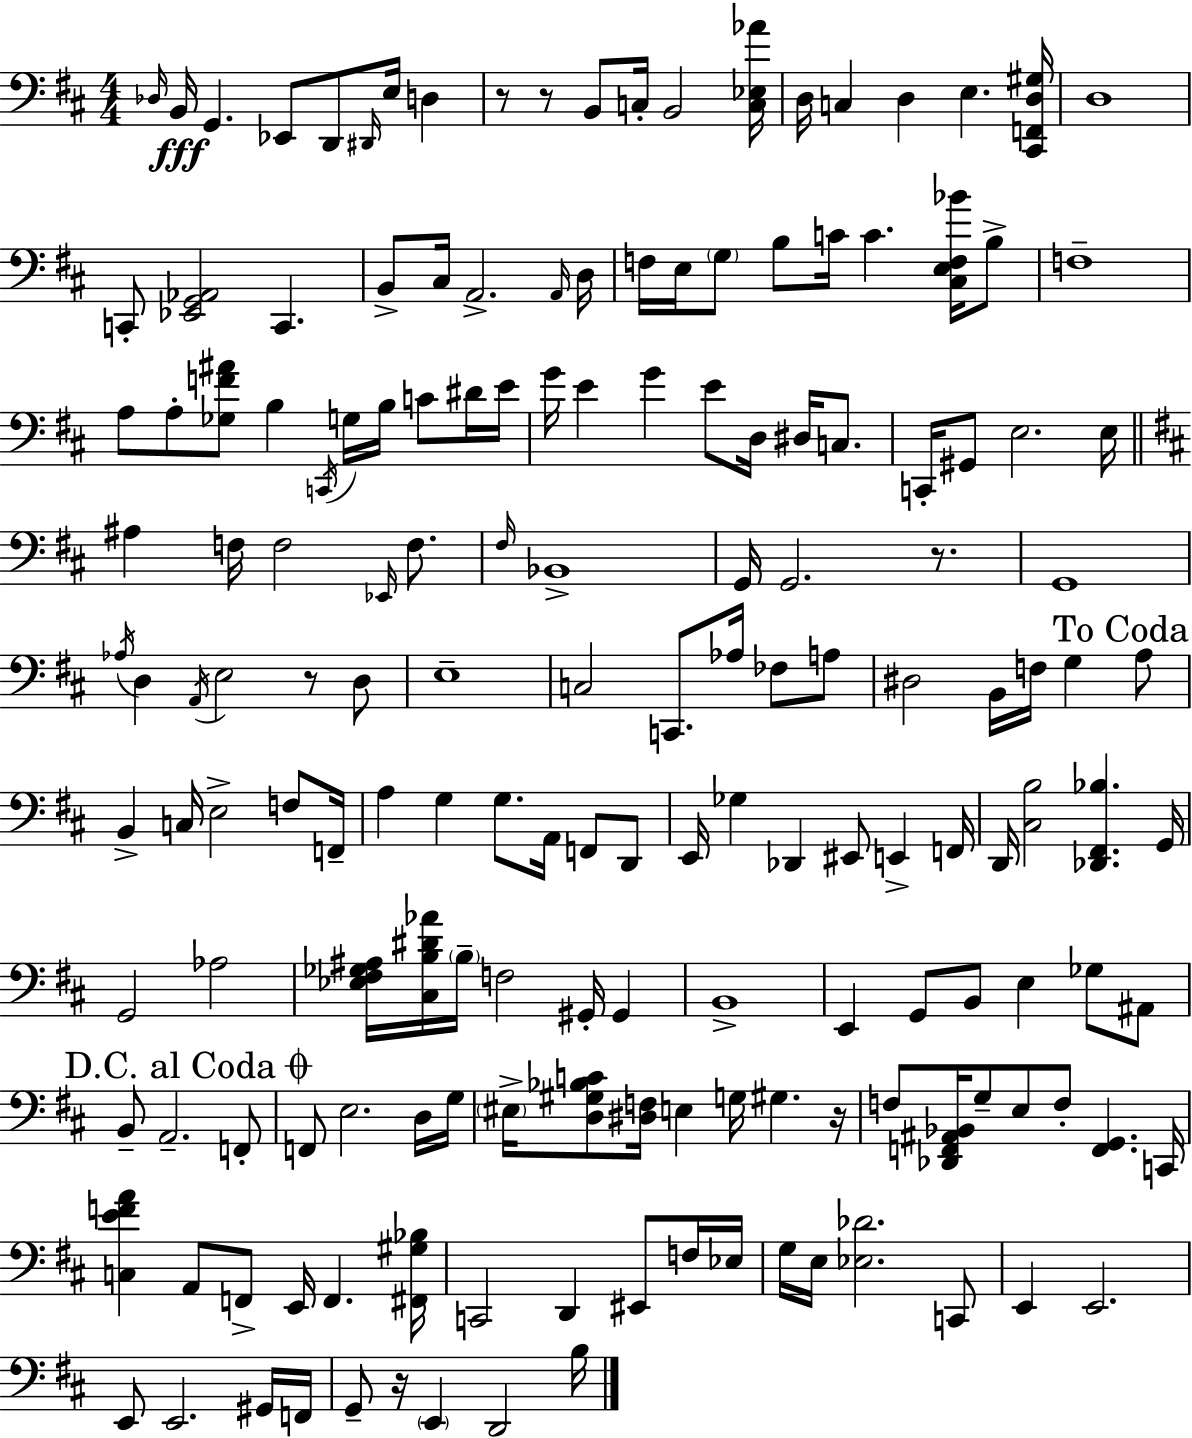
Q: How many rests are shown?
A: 6